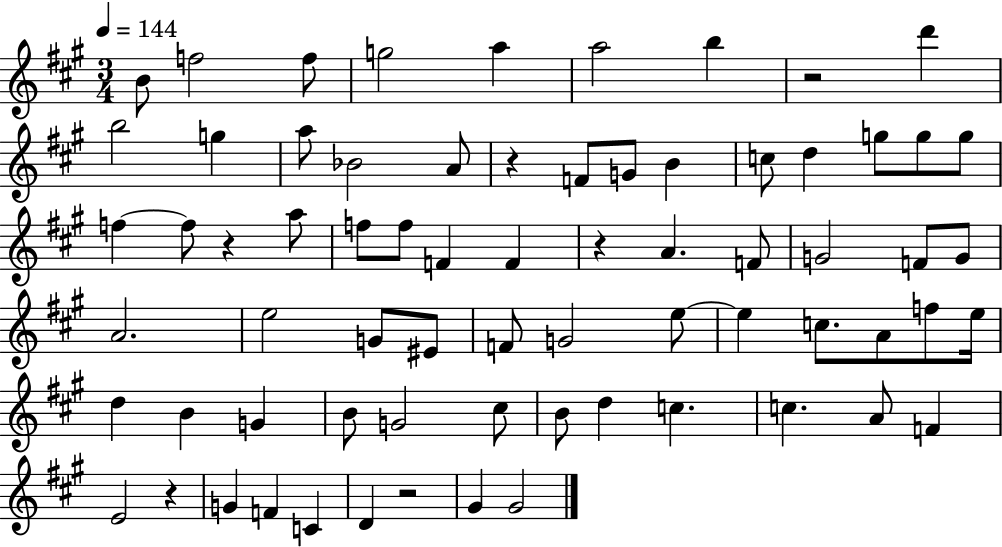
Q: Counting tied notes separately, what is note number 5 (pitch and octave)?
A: A5